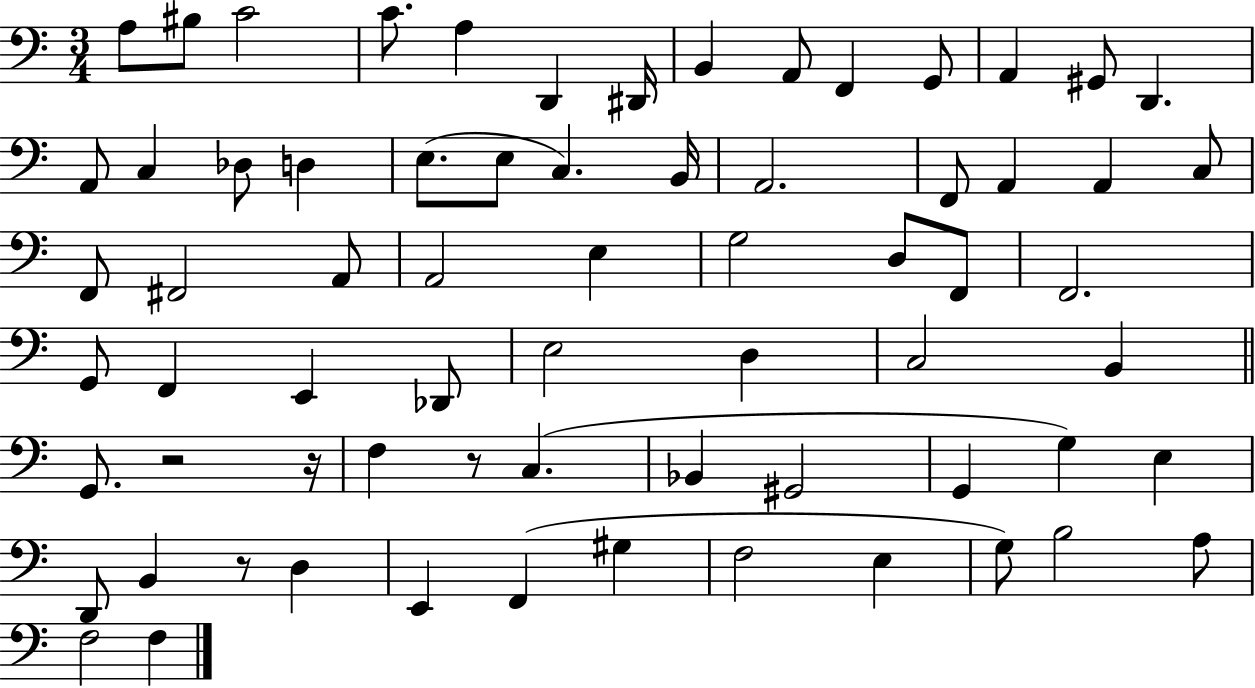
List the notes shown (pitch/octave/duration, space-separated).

A3/e B#3/e C4/h C4/e. A3/q D2/q D#2/s B2/q A2/e F2/q G2/e A2/q G#2/e D2/q. A2/e C3/q Db3/e D3/q E3/e. E3/e C3/q. B2/s A2/h. F2/e A2/q A2/q C3/e F2/e F#2/h A2/e A2/h E3/q G3/h D3/e F2/e F2/h. G2/e F2/q E2/q Db2/e E3/h D3/q C3/h B2/q G2/e. R/h R/s F3/q R/e C3/q. Bb2/q G#2/h G2/q G3/q E3/q D2/e B2/q R/e D3/q E2/q F2/q G#3/q F3/h E3/q G3/e B3/h A3/e F3/h F3/q